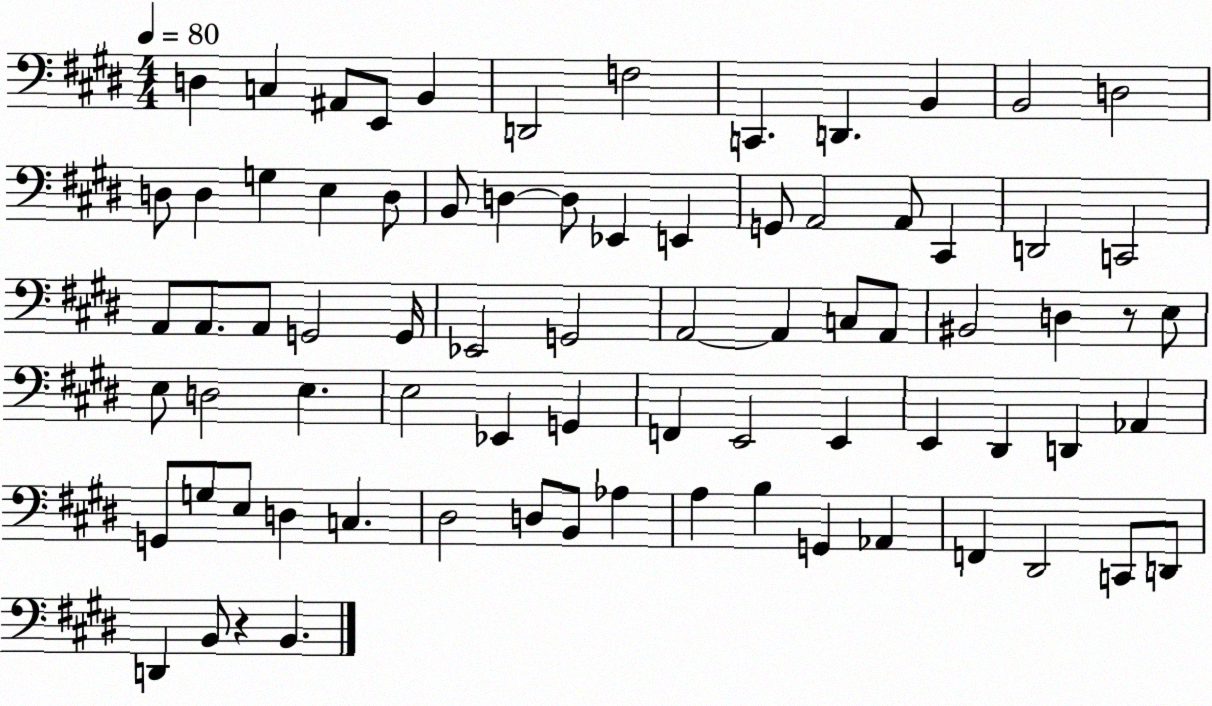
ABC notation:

X:1
T:
M:4/4
L:1/8
Q:1/4=80
K:E clef=bass
=D,2 =C,2 ^A,, E,, B,,2 | =D,,4 =F,4 | =C,,3 =D,,3 B,,2 | B,,4 =D,4 |
=D, =D,2 =G,2 E,2 =D, | B,, =D,2- =D, _E,,2 =E,,2 | =G,, A,,4 A,, C,,2 | =D,,4 =C,,4 |
A,, A,,3/2 A,, =G,,4 =G,,/2 | _E,,4 =G,,4 | A,,4- A,,2 =C, A,, | ^B,,4 =D,2 z E, |
E, =D,4 E,3 | E,4 _E,,2 =G,,2 | =F,,2 E,,4 E,,2 | E,,2 D,,2 =D,,2 _A,,2 |
=G,, =G, E, =D,2 =C,3 | D,4 =D, B,, _A,2 | A,2 B,2 =G,,2 _A,,2 | =F,,2 D,,4 =C,, =D,, |
=D,,2 B,, z2 B,,3 |]